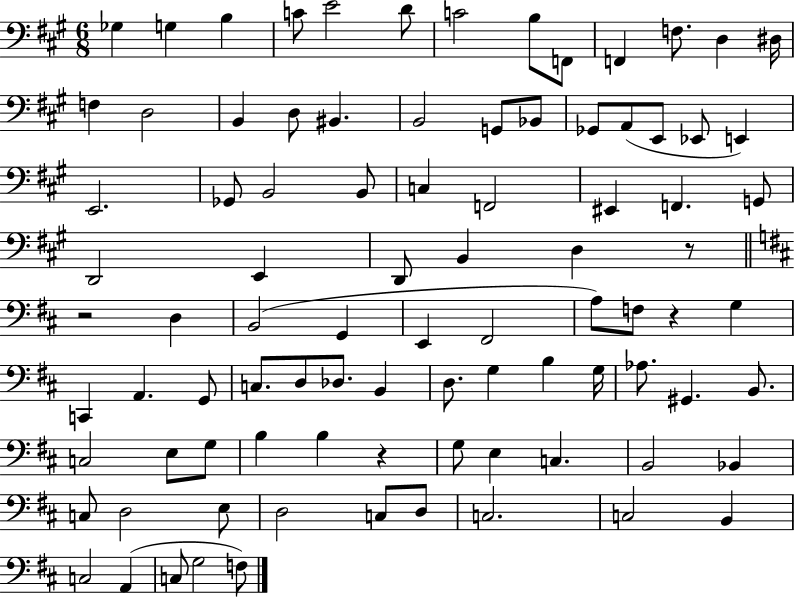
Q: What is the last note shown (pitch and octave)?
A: F3